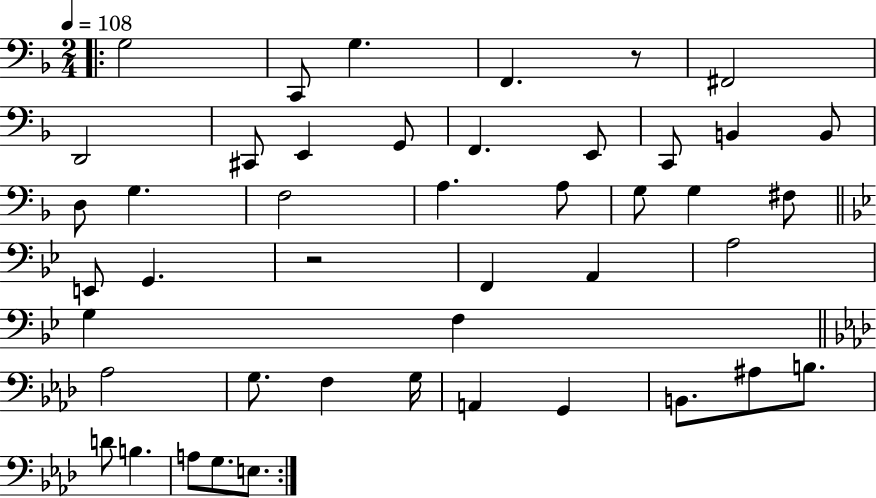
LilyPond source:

{
  \clef bass
  \numericTimeSignature
  \time 2/4
  \key f \major
  \tempo 4 = 108
  \repeat volta 2 { \bar ".|:" g2 | c,8 g4. | f,4. r8 | fis,2 | \break d,2 | cis,8 e,4 g,8 | f,4. e,8 | c,8 b,4 b,8 | \break d8 g4. | f2 | a4. a8 | g8 g4 fis8 | \break \bar "||" \break \key bes \major e,8 g,4. | r2 | f,4 a,4 | a2 | \break g4 f4 | \bar "||" \break \key aes \major aes2 | g8. f4 g16 | a,4 g,4 | b,8. ais8 b8. | \break d'8 b4. | a8 g8. e8. | }
}